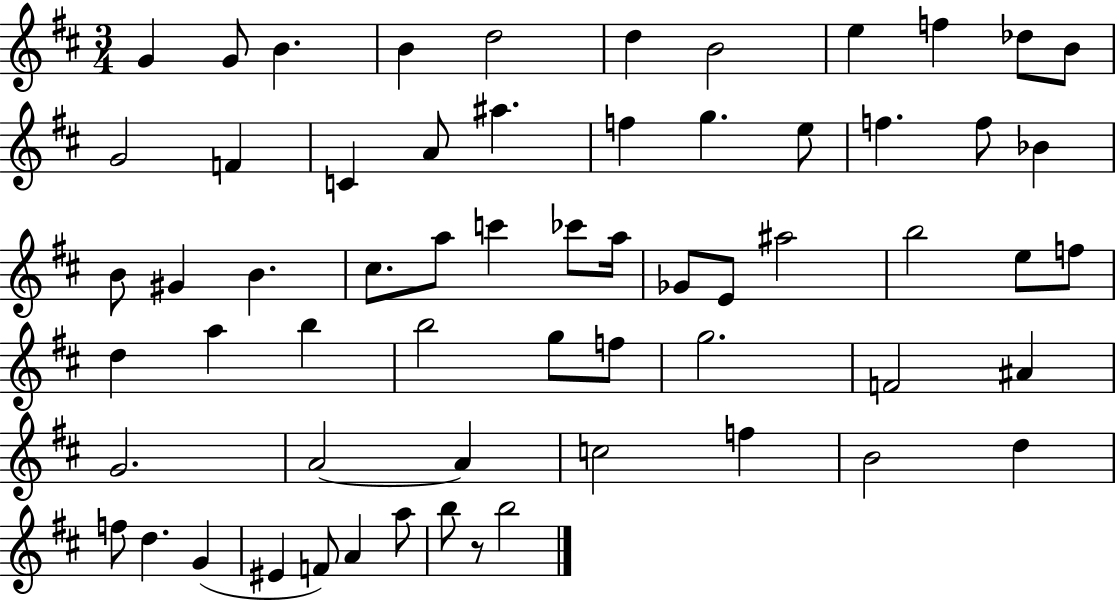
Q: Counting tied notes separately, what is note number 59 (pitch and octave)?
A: A5